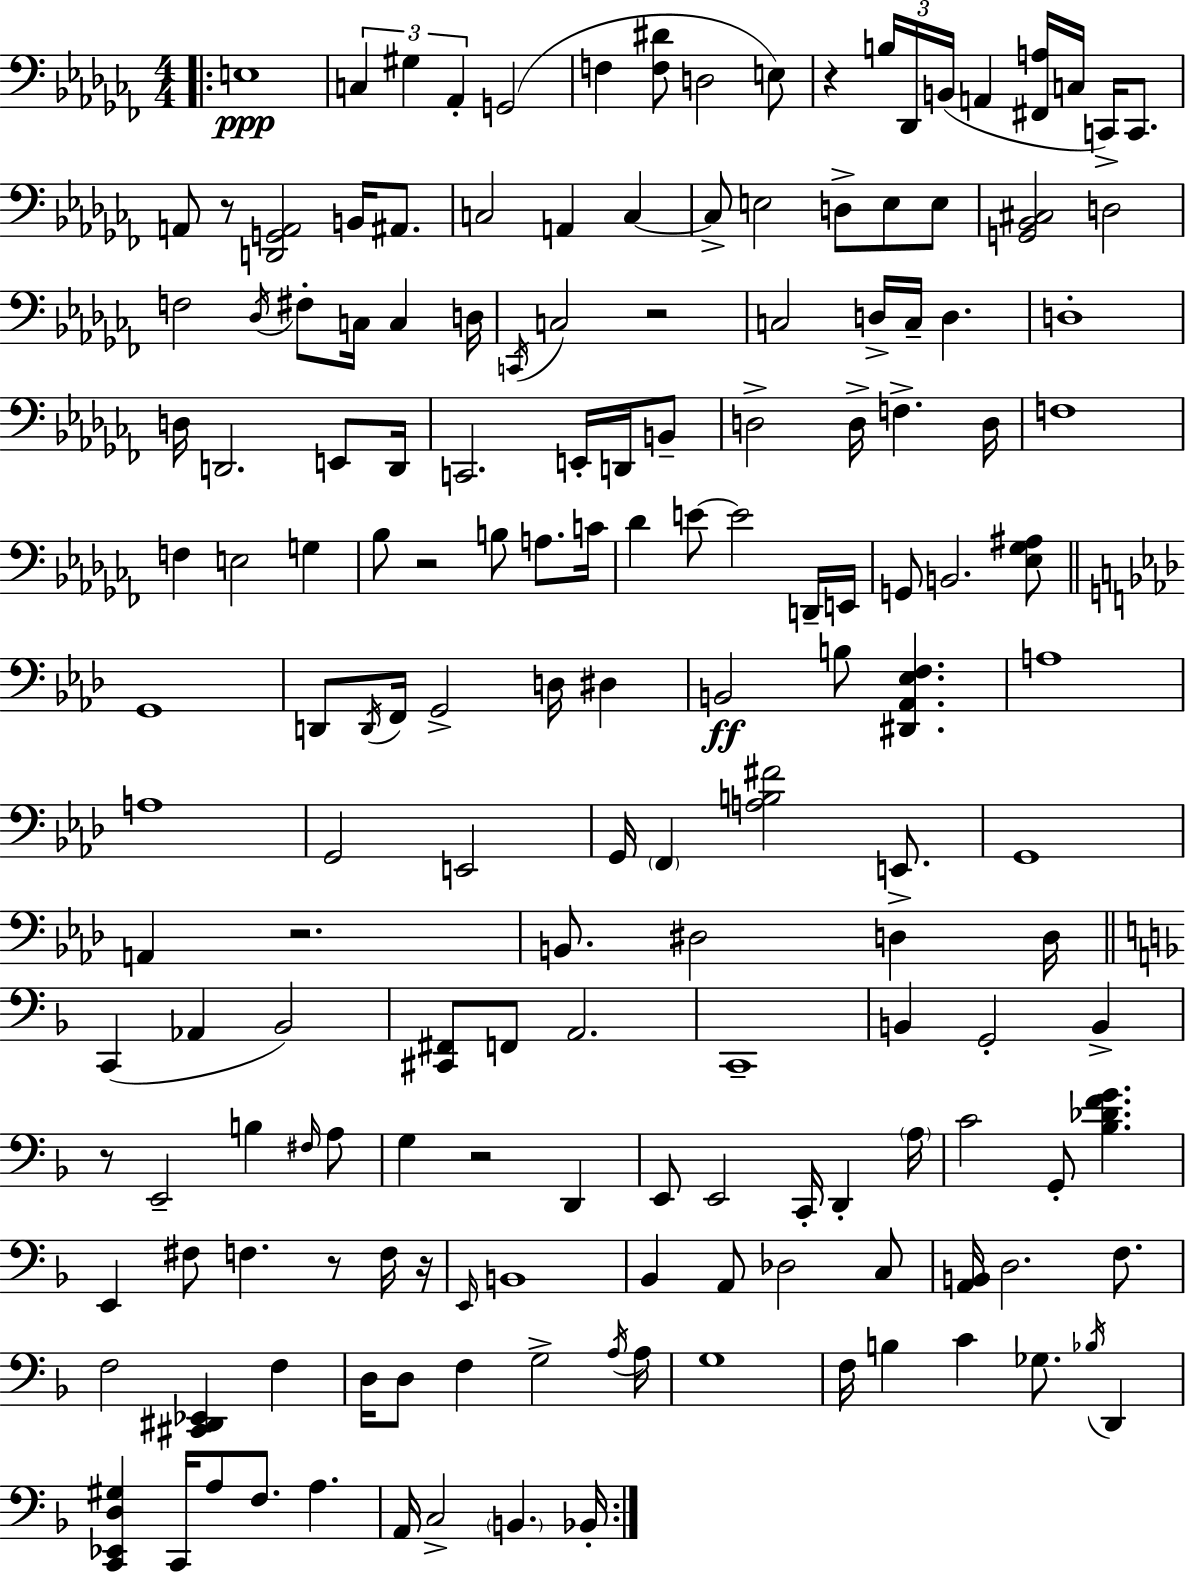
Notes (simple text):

E3/w 3(C3/q G#3/q Ab2/q) G2/h F3/q [F3,D#4]/e D3/h E3/e R/q 3(B3/s Db2/s B2/s) A2/q [F#2,A3]/s C3/s C2/s C2/e. A2/e R/e [D2,G2,A2]/h B2/s A#2/e. C3/h A2/q C3/q C3/e E3/h D3/e E3/e E3/e [G2,Bb2,C#3]/h D3/h F3/h {Db3/s} F#3/e C3/s C3/q D3/s {C2/s} C3/h R/h C3/h D3/s C3/s D3/q. D3/w D3/s D2/h. E2/e D2/s C2/h. E2/s D2/s B2/e D3/h D3/s F3/q. D3/s F3/w F3/q E3/h G3/q Bb3/e R/h B3/e A3/e. C4/s Db4/q E4/e E4/h D2/s E2/s G2/e B2/h. [Eb3,Gb3,A#3]/e G2/w D2/e {D2/s} F2/s G2/h D3/s D#3/q B2/h B3/e [D#2,Ab2,Eb3,F3]/q. A3/w A3/w G2/h E2/h G2/s F2/q [A3,B3,F#4]/h E2/e. G2/w A2/q R/h. B2/e. D#3/h D3/q D3/s C2/q Ab2/q Bb2/h [C#2,F#2]/e F2/e A2/h. C2/w B2/q G2/h B2/q R/e E2/h B3/q {F#3/s} A3/e G3/q R/h D2/q E2/e E2/h C2/s D2/q A3/s C4/h G2/e [Bb3,Db4,F4,G4]/q. E2/q F#3/e F3/q. R/e F3/s R/s {E2/s} B2/w Bb2/q A2/e Db3/h C3/e [A2,B2]/s D3/h. F3/e. F3/h [C#2,D#2,Eb2]/q F3/q D3/s D3/e F3/q G3/h {A3/s} A3/s G3/w F3/s B3/q C4/q Gb3/e. {Bb3/s} D2/q [C2,Eb2,D3,G#3]/q C2/s A3/e F3/e. A3/q. A2/s C3/h B2/q. Bb2/s